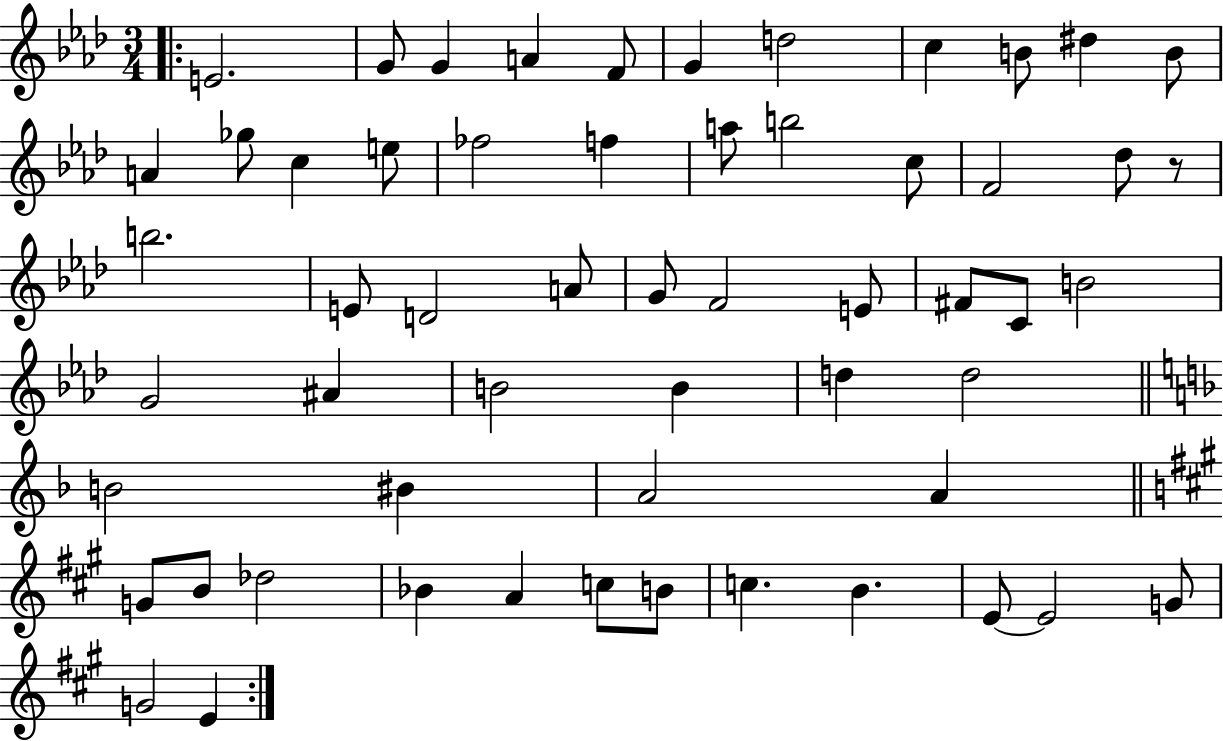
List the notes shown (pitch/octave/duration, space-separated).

E4/h. G4/e G4/q A4/q F4/e G4/q D5/h C5/q B4/e D#5/q B4/e A4/q Gb5/e C5/q E5/e Fb5/h F5/q A5/e B5/h C5/e F4/h Db5/e R/e B5/h. E4/e D4/h A4/e G4/e F4/h E4/e F#4/e C4/e B4/h G4/h A#4/q B4/h B4/q D5/q D5/h B4/h B#4/q A4/h A4/q G4/e B4/e Db5/h Bb4/q A4/q C5/e B4/e C5/q. B4/q. E4/e E4/h G4/e G4/h E4/q